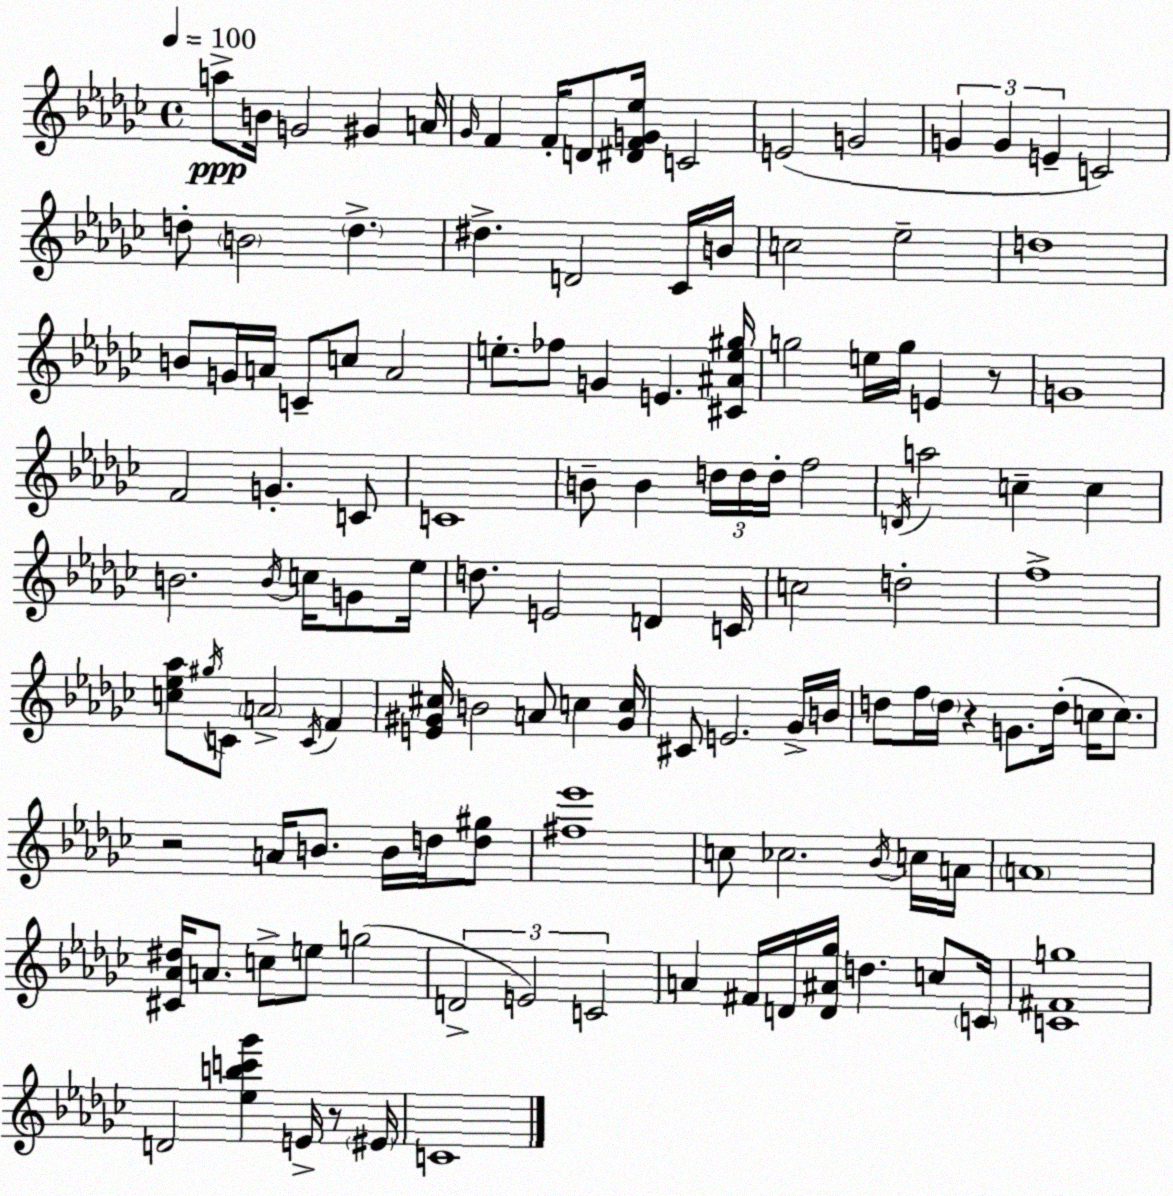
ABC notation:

X:1
T:
M:C
L:1/8
Q:1/4=100
K:Ebm
!ppp!!accent!=a =B/2 =G4 ^G2 =A/2 | {G/2} F2 .F/2 =D [^DF=Ge]/2 =C4 | (=E4 =G4 | (3=G2 =G2 !tenuto!=E2 =C4) |
.=d =B4 !accent!=d3 | !accent!^d3 =D4 C/2 =B/2 | =c4 !tenuto!e4 | =d8 |
=B =G/2 =A/2 !tenuto!=C =c =A4 | .=e3/2 _f =G2 =E3 [^C^A=e^g]/2 | =g4 =e/2 =g/2 =E2 z | =G8 |
F4 .=G3 =C | =C8 | !tenuto!=B =B2 (3=d/2 =d/2 .=d/2 f4 | {/=D/2} =a4 !tenuto!=c2 =c2 |
=B6 {/=B/2} =c/2 =G e/2 | =d3/2 =E4 =D2 =C/2 | =c4 .=d4 | !accent!f8 |
[=cea] {/^g/2} =C !accent!=A4 {/=C/2} F2 | [=E^G^c]/2 =B4 =A =c2 [^G=c]/2 | ^C =E6 !accent!G/2 =B/2 | =d f/2 =d/2 z2 =G3/2 (.=d/2 =c/2 =c3/2) |
z4 =A/2 =B3/2 =B/2 =d/2 [=d^g] | [^fe']8 | =c _c6 {/B/2} =c/2 =A/2 | =A8 |
[^CA^d]/2 =A3/2 !accent!=c =e (=g4 | (3!accent!=D4 =E4) =C4 | =A2 ^F/2 =D/2 [=D^Ag]/2 =d3 =c =C/2 | [=C^F=g]8 |
=D4 [e=b=c'g']2 !accent!=E/2 z ^E/2 | =C8 |]